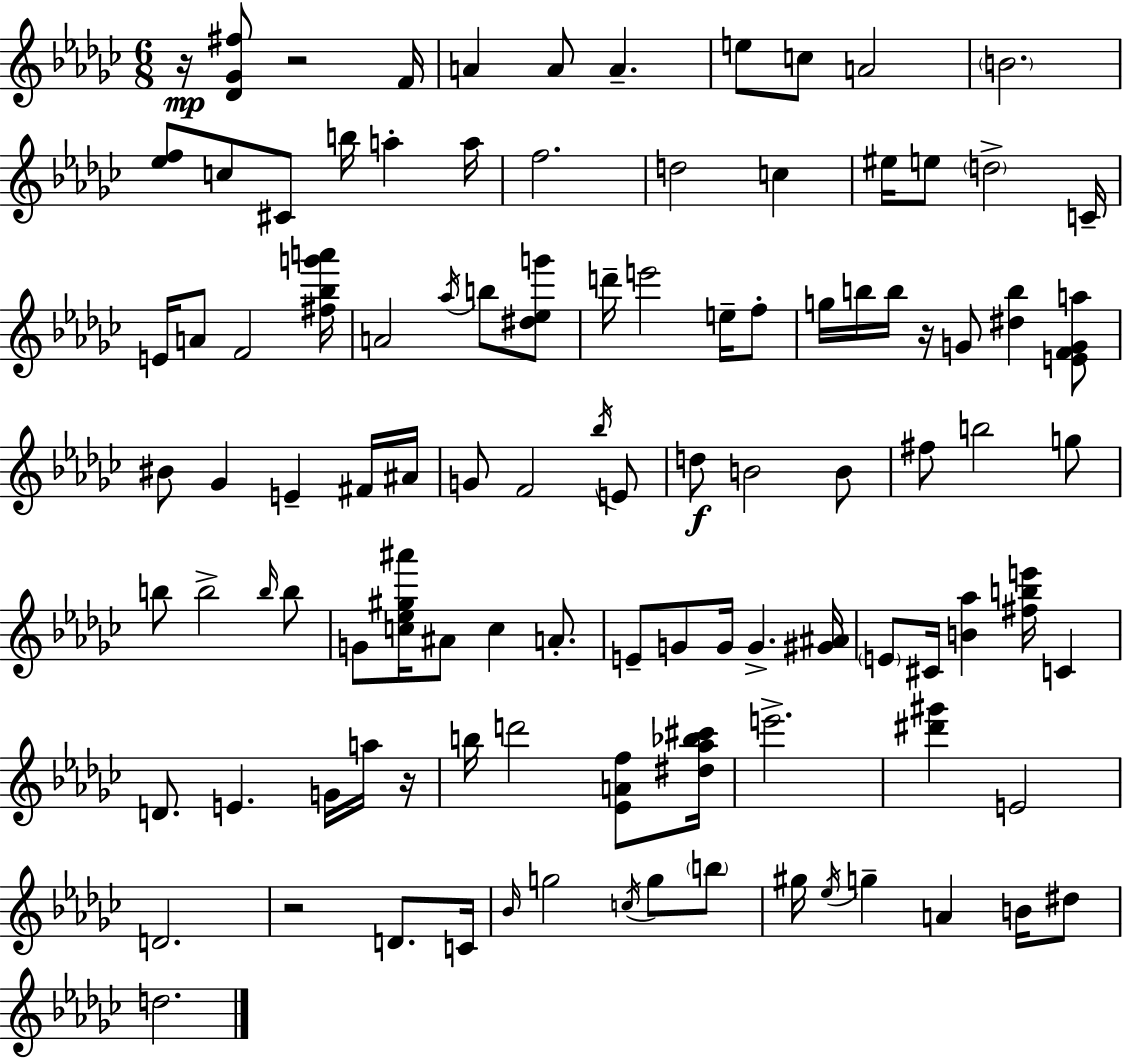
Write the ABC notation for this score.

X:1
T:
M:6/8
L:1/8
K:Ebm
!mp!z/2 [DG^f] z4 =F/2 | =A2 =A !tenuto!=A3 | =e =c =A4 | =B6 |
[ef] =c ^C =b/2 .=a2 =a/2 | f6 | =d4 =c2 | ^e/2 =e !accent!=d4 !tenuto!=C/2 |
=E/2 =A F4 [^fb=g'=a']/2 | =A4 {/_a/2} =b [^de=g'] | !tenuto!=d'/2 =e'4 !tenuto!=e/2 .f | =g/2 =b/2 =b/2 z/2 =G [^d=b]2 [=EF=G=a] |
^B G2 !tenuto!=E2 ^F/2 ^A/2 | =G F4 {/b/2} =E | !f!=d =B4 =B | ^f =b4 =g |
=b !accent!=b4 {=b/2} =b | =G [=ce^g^a']/2 ^A =c2 .=A3/2 | !tenuto!=E =G =G/2 !accent!=G3 [^G^A]/2 | =E ^C/2 [=Ba]2 [^f=b=e']/2 =C2 |
=D3/2 =E3 =G/2 =a/2 z/2 | =b/2 =d'4 [E=Af] [^d_a_b^c']/2 | !accent!=e'6 | [^d'^g']2 =E4 |
=D6 | z4 =D3/2 =C/2 | {B/2} =g4 {/=c/2} =g =b | ^g/2 {/e/2} !tenuto!=g2 =A2 =B/2 ^d |
=d6 |]